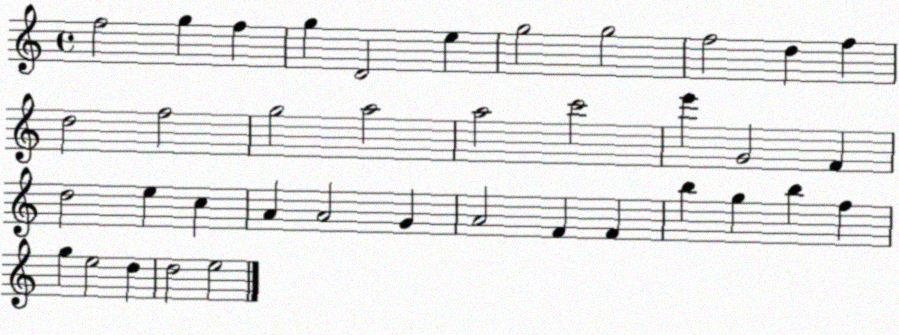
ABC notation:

X:1
T:
M:C
L:1/8
K:C
f4 g2 f2 | g2 D4 e2 | g4 g4 | f4 d2 f2 |
d4 f4 | g4 a4 | a4 c'4 | e'2 G4 F2 |
d4 e2 c2 | A2 A4 G2 | A4 F2 F2 | b2 g2 b2 f2 |
g2 e4 d2 | d4 e4 |]